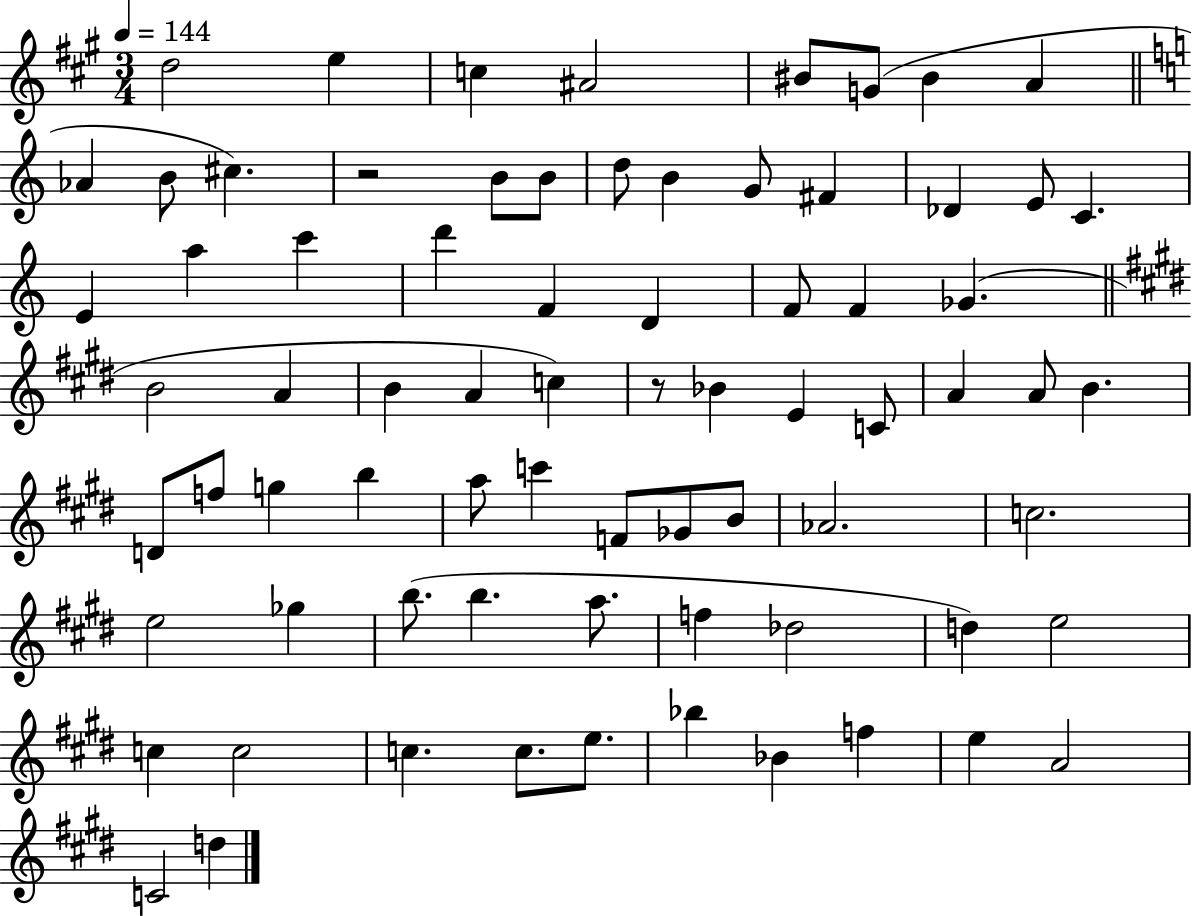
{
  \clef treble
  \numericTimeSignature
  \time 3/4
  \key a \major
  \tempo 4 = 144
  d''2 e''4 | c''4 ais'2 | bis'8 g'8( bis'4 a'4 | \bar "||" \break \key c \major aes'4 b'8 cis''4.) | r2 b'8 b'8 | d''8 b'4 g'8 fis'4 | des'4 e'8 c'4. | \break e'4 a''4 c'''4 | d'''4 f'4 d'4 | f'8 f'4 ges'4.( | \bar "||" \break \key e \major b'2 a'4 | b'4 a'4 c''4) | r8 bes'4 e'4 c'8 | a'4 a'8 b'4. | \break d'8 f''8 g''4 b''4 | a''8 c'''4 f'8 ges'8 b'8 | aes'2. | c''2. | \break e''2 ges''4 | b''8.( b''4. a''8. | f''4 des''2 | d''4) e''2 | \break c''4 c''2 | c''4. c''8. e''8. | bes''4 bes'4 f''4 | e''4 a'2 | \break c'2 d''4 | \bar "|."
}